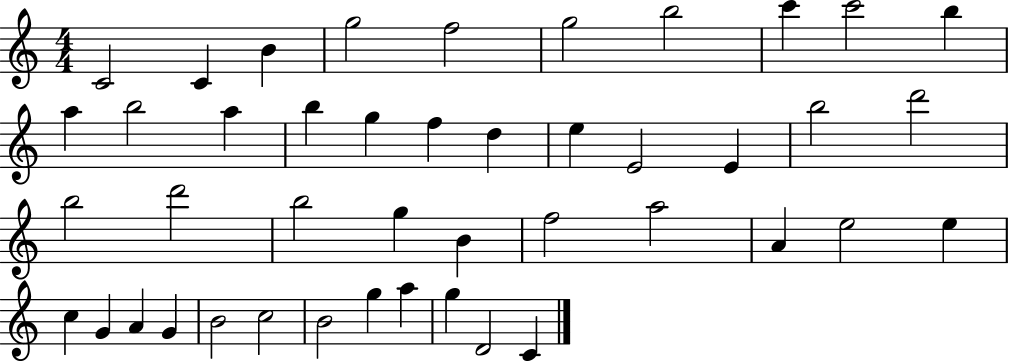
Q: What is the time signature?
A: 4/4